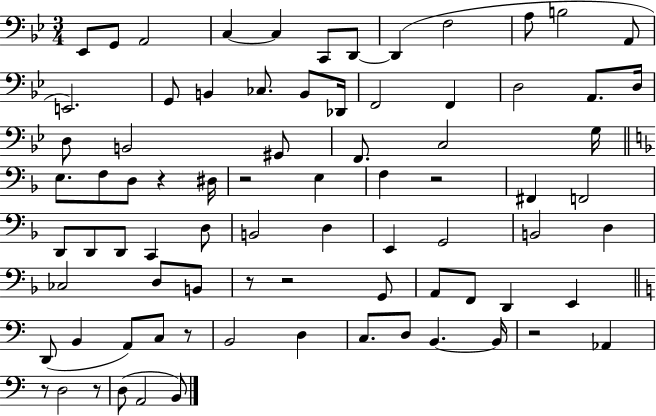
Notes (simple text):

Eb2/e G2/e A2/h C3/q C3/q C2/e D2/e D2/q F3/h A3/e B3/h A2/e E2/h. G2/e B2/q Cb3/e. B2/e Db2/s F2/h F2/q D3/h A2/e. D3/s D3/e B2/h G#2/e F2/e. C3/h G3/s E3/e. F3/e D3/e R/q D#3/s R/h E3/q F3/q R/h F#2/q F2/h D2/e D2/e D2/e C2/q D3/e B2/h D3/q E2/q G2/h B2/h D3/q Cb3/h D3/e B2/e R/e R/h G2/e A2/e F2/e D2/q E2/q D2/e B2/q A2/e C3/e R/e B2/h D3/q C3/e. D3/e B2/q. B2/s R/h Ab2/q R/e D3/h R/e D3/e A2/h B2/e